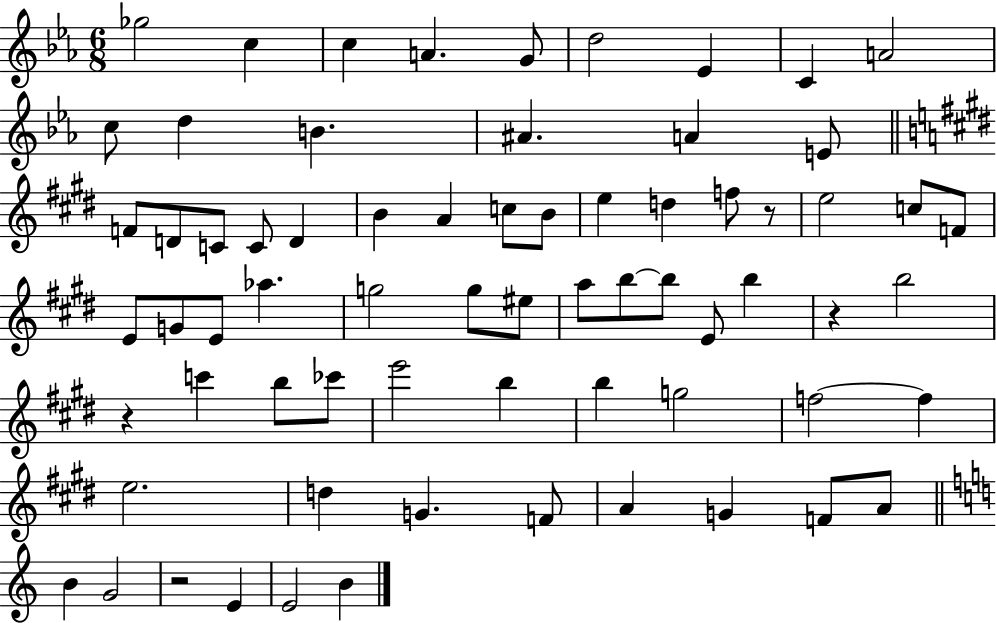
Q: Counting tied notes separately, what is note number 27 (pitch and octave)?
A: F5